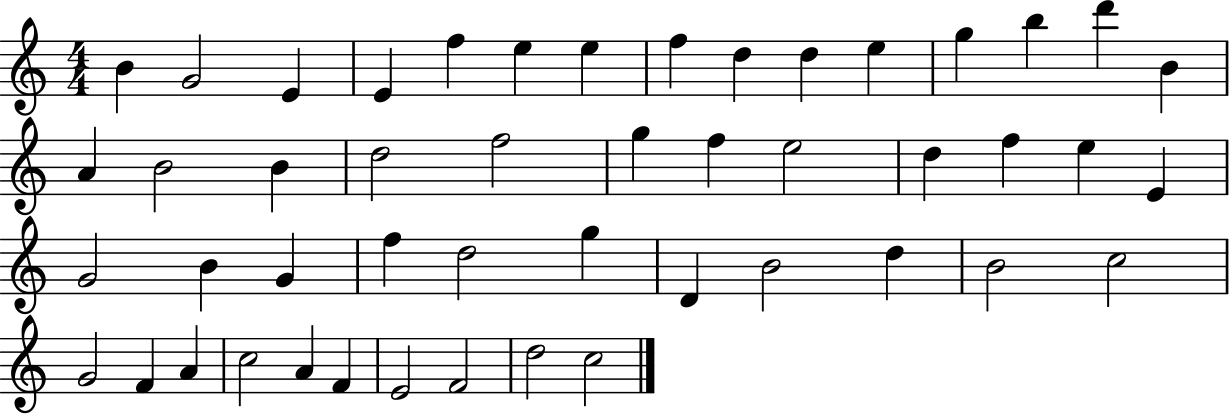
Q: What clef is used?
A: treble